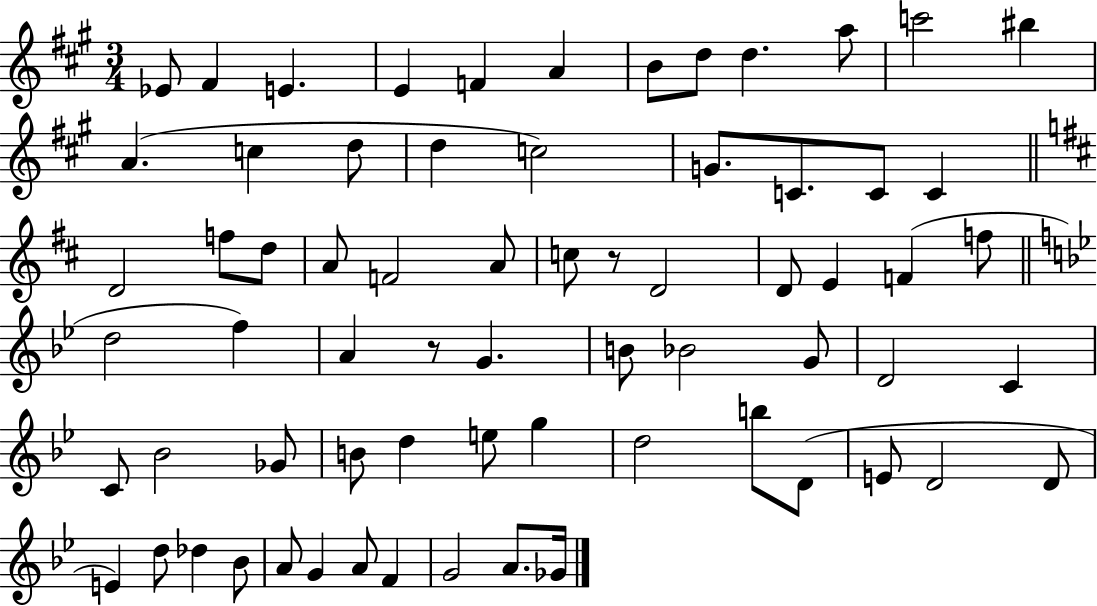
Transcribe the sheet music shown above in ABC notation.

X:1
T:
M:3/4
L:1/8
K:A
_E F2 =E3 | E2 =F2 A2 | B d d3 a | =c'4 ^b2 |
(A3 =c2 d | d2 =c4) | =G3/2 =C3/2 =C =C2 ||
K:D
D4 =f d | A =F4 A | =c z D4 | D E2 (=F2 =f ||
K:Bb
d4 f2) | A2 z G3 | =B _B4 G | D4 C2 |
C B4 _G | =B d2 =e g2 | d4 =b (D | =E D4 D |
=E2) d _d2 B | A G2 A F2 | G4 A3/2 _G/2 |]